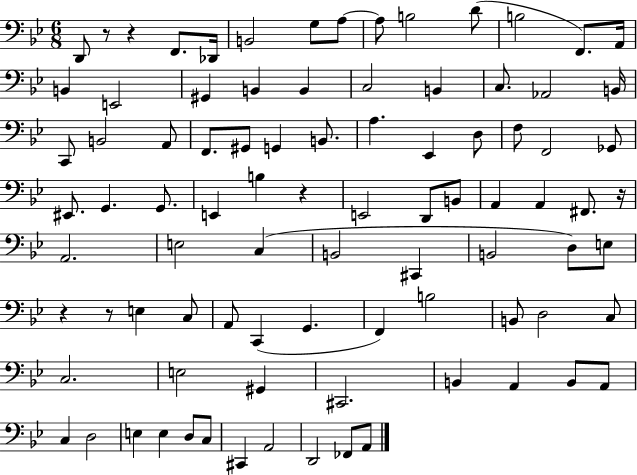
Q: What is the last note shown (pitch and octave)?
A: A2